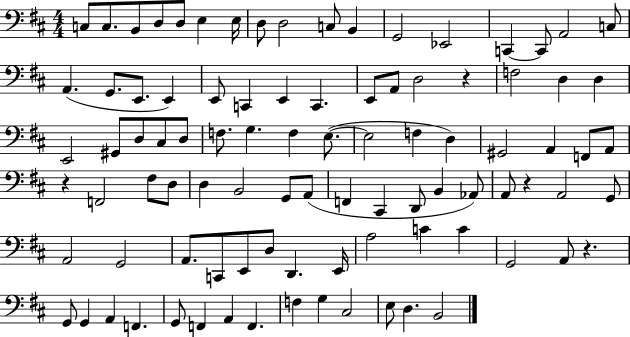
C3/e C3/e. B2/e D3/e D3/e E3/q E3/s D3/e D3/h C3/e B2/q G2/h Eb2/h C2/q C2/e A2/h C3/e A2/q. G2/e. E2/e. E2/q E2/e C2/q E2/q C2/q. E2/e A2/e D3/h R/q F3/h D3/q D3/q E2/h G#2/e D3/e C#3/e D3/e F3/e. G3/q. F3/q E3/e. E3/h F3/q D3/q G#2/h A2/q F2/e A2/e R/q F2/h F#3/e D3/e D3/q B2/h G2/e A2/e F2/q C#2/q D2/e B2/q Ab2/e A2/e R/q A2/h G2/e A2/h G2/h A2/e. C2/e E2/e D3/e D2/q. E2/s A3/h C4/q C4/q G2/h A2/e R/q. G2/e G2/q A2/q F2/q. G2/e F2/q A2/q F2/q. F3/q G3/q C#3/h E3/e D3/q. B2/h